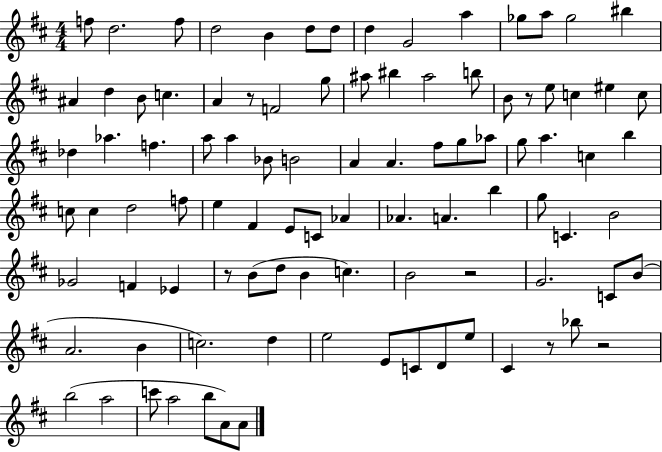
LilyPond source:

{
  \clef treble
  \numericTimeSignature
  \time 4/4
  \key d \major
  f''8 d''2. f''8 | d''2 b'4 d''8 d''8 | d''4 g'2 a''4 | ges''8 a''8 ges''2 bis''4 | \break ais'4 d''4 b'8 c''4. | a'4 r8 f'2 g''8 | ais''8 bis''4 ais''2 b''8 | b'8 r8 e''8 c''4 eis''4 c''8 | \break des''4 aes''4. f''4. | a''8 a''4 bes'8 b'2 | a'4 a'4. fis''8 g''8 aes''8 | g''8 a''4. c''4 b''4 | \break c''8 c''4 d''2 f''8 | e''4 fis'4 e'8 c'8 aes'4 | aes'4. a'4. b''4 | g''8 c'4. b'2 | \break ges'2 f'4 ees'4 | r8 b'8( d''8 b'4 c''4.) | b'2 r2 | g'2. c'8 b'8( | \break a'2. b'4 | c''2.) d''4 | e''2 e'8 c'8 d'8 e''8 | cis'4 r8 bes''8 r2 | \break b''2( a''2 | c'''8 a''2 b''8 a'8) a'8 | \bar "|."
}